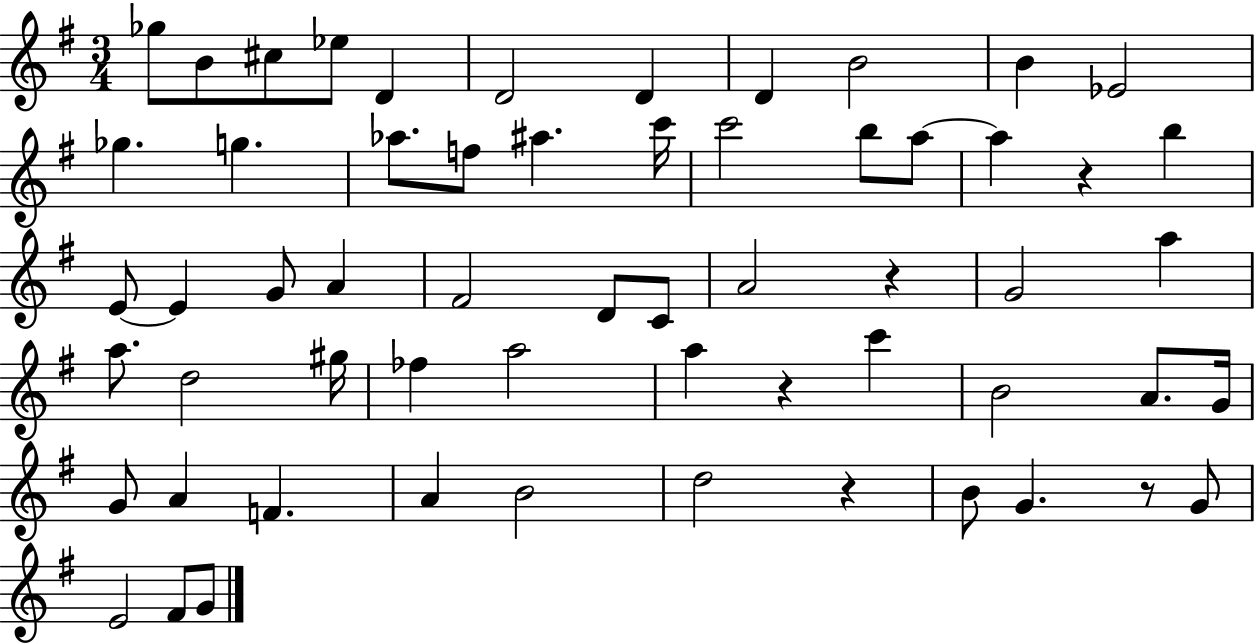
{
  \clef treble
  \numericTimeSignature
  \time 3/4
  \key g \major
  ges''8 b'8 cis''8 ees''8 d'4 | d'2 d'4 | d'4 b'2 | b'4 ees'2 | \break ges''4. g''4. | aes''8. f''8 ais''4. c'''16 | c'''2 b''8 a''8~ | a''4 r4 b''4 | \break e'8~ e'4 g'8 a'4 | fis'2 d'8 c'8 | a'2 r4 | g'2 a''4 | \break a''8. d''2 gis''16 | fes''4 a''2 | a''4 r4 c'''4 | b'2 a'8. g'16 | \break g'8 a'4 f'4. | a'4 b'2 | d''2 r4 | b'8 g'4. r8 g'8 | \break e'2 fis'8 g'8 | \bar "|."
}